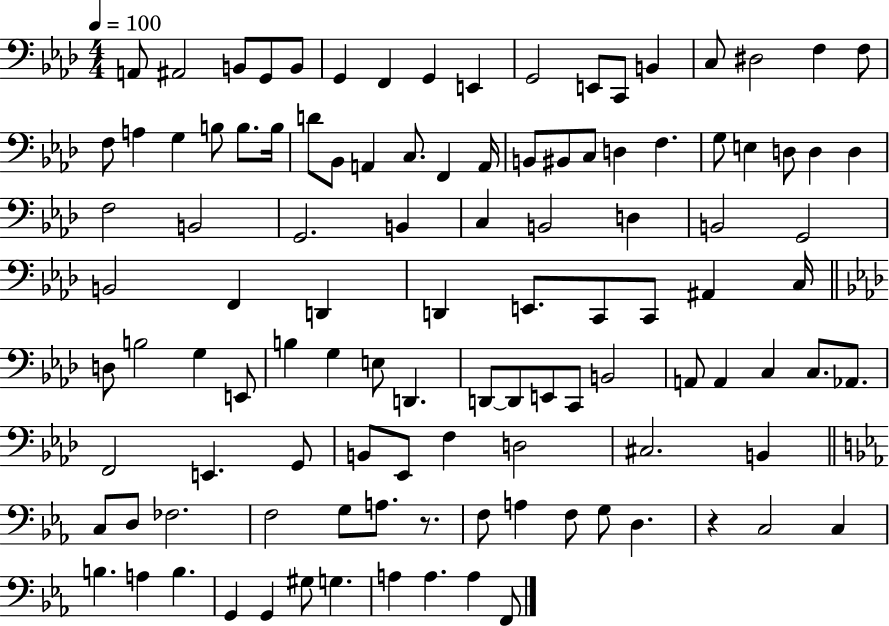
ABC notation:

X:1
T:
M:4/4
L:1/8
Q:1/4=100
K:Ab clef=bass
=A,, ^A,,4 =B,, G,, =B,, | G,,2 F,,2 G,,2 =E,,2 | G,,4 =E,, C,, =B,,2 | C, ^D,4 F,2 F, |
F, =A,2 G,2 =B, =B,3/2 =B,/2 | =D B,, =A,,2 C,3/2 F,,2 =A,,/2 | =B,, ^B,, C, =D,2 F,3 | G, =E,2 =D, =D,2 =D,2 |
F,4 =B,,4 | G,,6 =B,,2 | C,2 =B,,4 =D,2 | =B,,4 G,,4 |
=B,,4 F,,2 =D,,2 | =D,,2 =E,,3/2 C,, C,, ^A,,2 C,/2 ||
K:Ab clef=bass
=D, =B,4 G,2 =E,, | =B,2 G,2 =E, =D,,3 | =D,,- =D,, =E,, C,, =B,,4 | =A,, =A,,2 C,2 C,3/2 _A,,3/2 |
F,,4 =E,,3 G,, | =B,, E,, F,2 =D,4 | ^C,6 =B,,2 ||
K:Cm clef=bass
C, D, _F,6 | F,4 G, =A,3/2 z3/2 | F, =A,2 F, G, D,3 | z2 C,4 C,2 |
=B,3 =A,2 =B,3 | G,,2 G,,2 ^G, =G,3 | =A,2 =A,3 =A,2 F,, |]